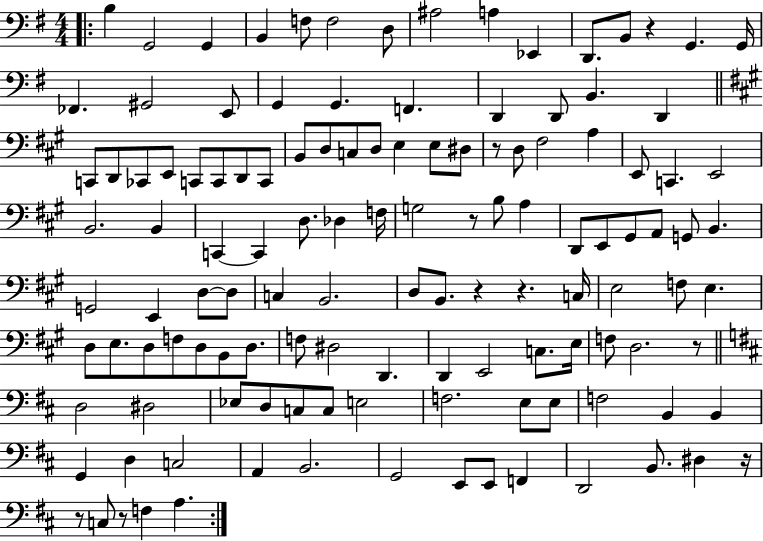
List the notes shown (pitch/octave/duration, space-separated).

B3/q G2/h G2/q B2/q F3/e F3/h D3/e A#3/h A3/q Eb2/q D2/e. B2/e R/q G2/q. G2/s Fb2/q. G#2/h E2/e G2/q G2/q. F2/q. D2/q D2/e B2/q. D2/q C2/e D2/e Cb2/e E2/e C2/e C2/e D2/e C2/e B2/e D3/e C3/e D3/e E3/q E3/e D#3/e R/e D3/e F#3/h A3/q E2/e C2/q. E2/h B2/h. B2/q C2/q C2/q D3/e. Db3/q F3/s G3/h R/e B3/e A3/q D2/e E2/e G#2/e A2/e G2/e B2/q. G2/h E2/q D3/e D3/e C3/q B2/h. D3/e B2/e. R/q R/q. C3/s E3/h F3/e E3/q. D3/e E3/e. D3/e F3/e D3/e B2/e D3/e. F3/e D#3/h D2/q. D2/q E2/h C3/e. E3/s F3/e D3/h. R/e D3/h D#3/h Eb3/e D3/e C3/e C3/e E3/h F3/h. E3/e E3/e F3/h B2/q B2/q G2/q D3/q C3/h A2/q B2/h. G2/h E2/e E2/e F2/q D2/h B2/e. D#3/q R/s R/e C3/e R/e F3/q A3/q.